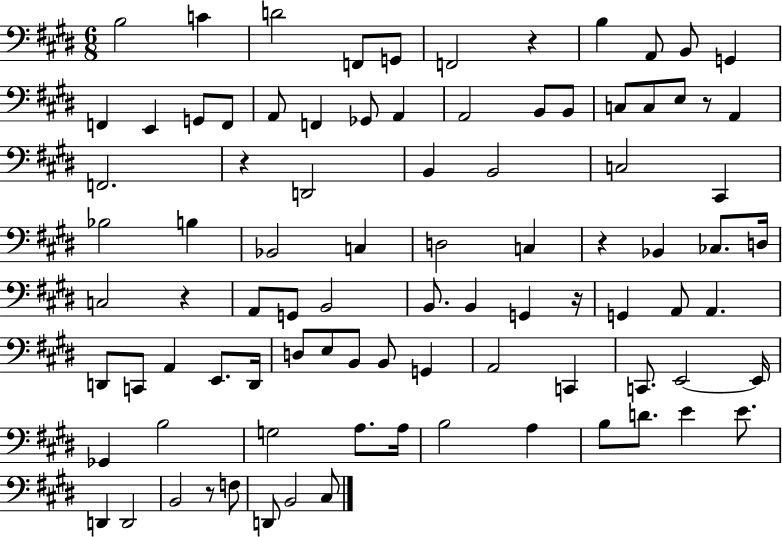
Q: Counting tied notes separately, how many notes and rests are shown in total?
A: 90